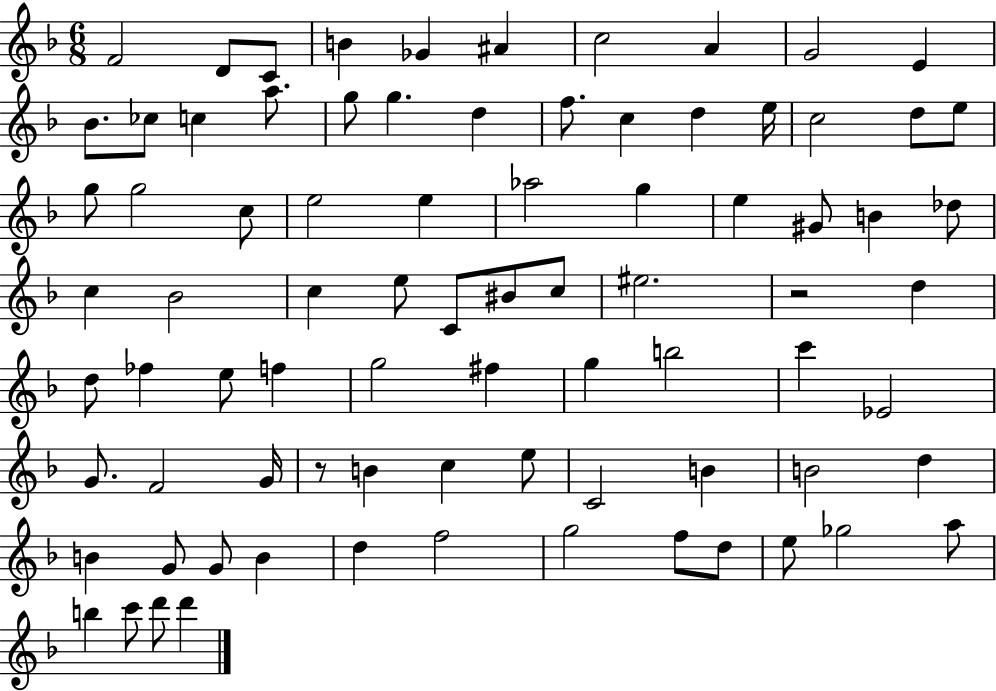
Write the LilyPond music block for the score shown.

{
  \clef treble
  \numericTimeSignature
  \time 6/8
  \key f \major
  f'2 d'8 c'8 | b'4 ges'4 ais'4 | c''2 a'4 | g'2 e'4 | \break bes'8. ces''8 c''4 a''8. | g''8 g''4. d''4 | f''8. c''4 d''4 e''16 | c''2 d''8 e''8 | \break g''8 g''2 c''8 | e''2 e''4 | aes''2 g''4 | e''4 gis'8 b'4 des''8 | \break c''4 bes'2 | c''4 e''8 c'8 bis'8 c''8 | eis''2. | r2 d''4 | \break d''8 fes''4 e''8 f''4 | g''2 fis''4 | g''4 b''2 | c'''4 ees'2 | \break g'8. f'2 g'16 | r8 b'4 c''4 e''8 | c'2 b'4 | b'2 d''4 | \break b'4 g'8 g'8 b'4 | d''4 f''2 | g''2 f''8 d''8 | e''8 ges''2 a''8 | \break b''4 c'''8 d'''8 d'''4 | \bar "|."
}